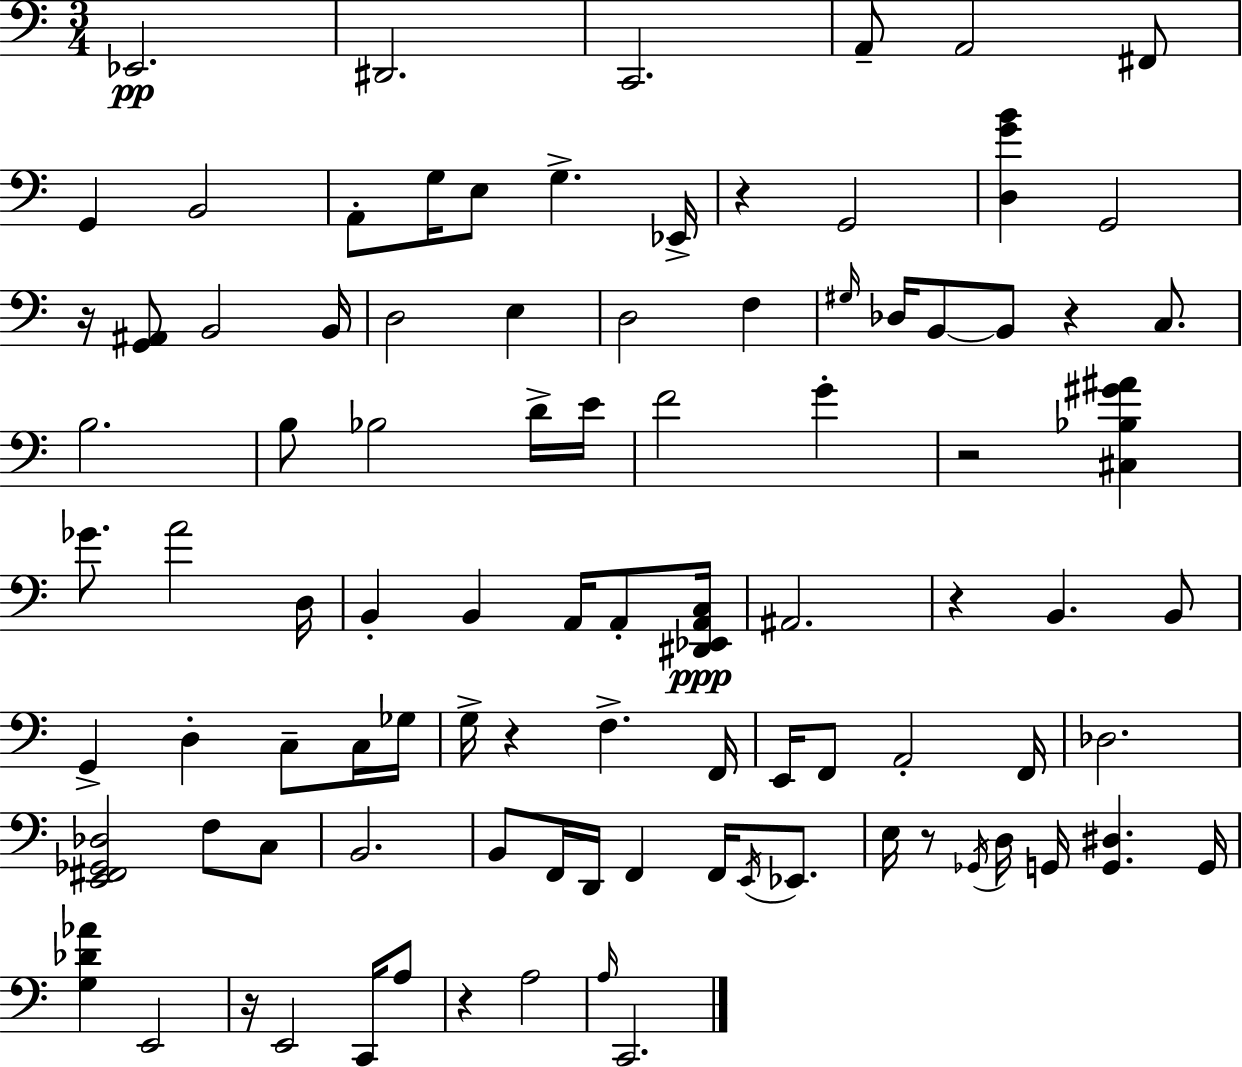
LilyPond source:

{
  \clef bass
  \numericTimeSignature
  \time 3/4
  \key a \minor
  ees,2.\pp | dis,2. | c,2. | a,8-- a,2 fis,8 | \break g,4 b,2 | a,8-. g16 e8 g4.-> ees,16-> | r4 g,2 | <d g' b'>4 g,2 | \break r16 <g, ais,>8 b,2 b,16 | d2 e4 | d2 f4 | \grace { gis16 } des16 b,8~ b,8 r4 c8. | \break b2. | b8 bes2 d'16-> e'16 | f'2 g'4-. | r2 <cis bes gis' ais'>4 | \break ges'8. a'2 d16 | b,4-. b,4 a,16 a,8-. <dis, ees, a, c>16\ppp | ais,2. | r4 b,4. b,8 | \break g,4-> d4-. c8-- c16 ges16 | g16-> r4 f4.-> f,16 | e,16 f,8 a,2-. f,16 | des2. | \break <e, fis, ges, des>2 f8 c8 | b,2. | b,8 f,16 d,16 f,4 f,16 \acciaccatura { e,16 } ees,8. | e16 r8 \acciaccatura { ges,16 } d16 g,16 <g, dis>4. g,16 | \break <g des' aes'>4 e,2 | r16 e,2 c,16 a8 | r4 a2 | \grace { a16 } c,2. | \break \bar "|."
}